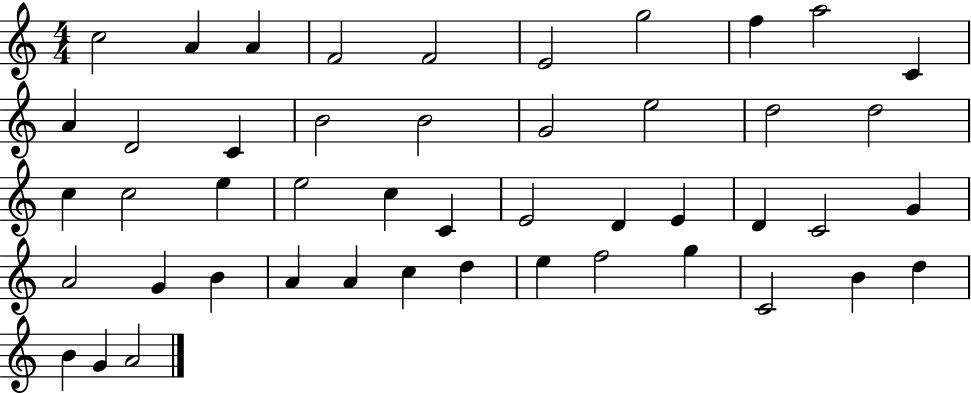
X:1
T:
M:4/4
L:1/8
K:C
c4 A2 A2 | F4 F4 | E4 g4 | f2 a4 C2 |
A2 D4 C2 | B4 B4 | G4 e4 | d4 d4 |
c2 c4 e2 | e4 c2 C2 | E4 D2 E2 | D2 C4 G2 |
A4 G2 B2 | A2 A2 c2 d2 | e2 f4 g2 | C4 B2 d2 |
B2 G2 A4 |]